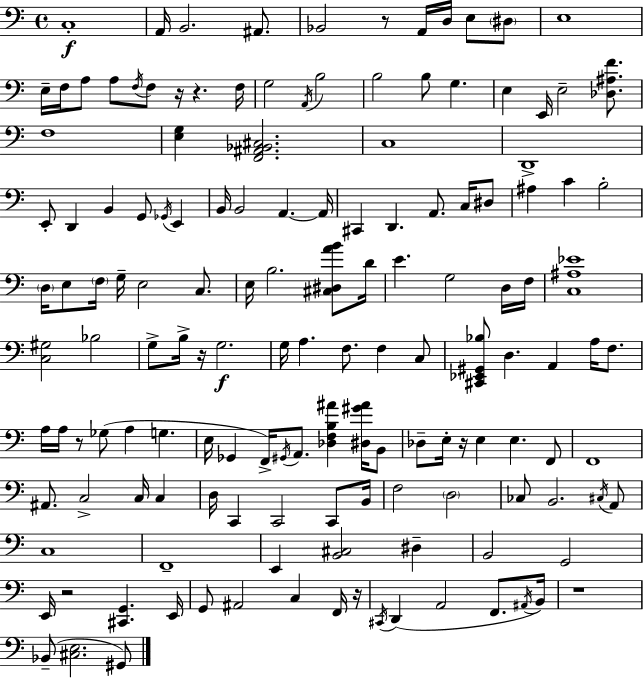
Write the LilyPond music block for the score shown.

{
  \clef bass
  \time 4/4
  \defaultTimeSignature
  \key a \minor
  c1-.\f | a,16 b,2. ais,8. | bes,2 r8 a,16 d16 e8 \parenthesize dis8 | e1 | \break e16-- f16 a8 a8 \acciaccatura { f16 } f8 r16 r4. f16 | g2 \acciaccatura { a,16 } b2 | b2 b8 g4. | e4 e,16 e2-- <des ais f'>8. | \break f1 | <e g>4 <f, ais, bes, cis>2. | c1 | d,1-> | \break e,8-. d,4 b,4 g,8 \acciaccatura { ges,16 } e,4 | b,16 b,2 a,4.~ a,16 | cis,4 d,4. a,8. c16 dis8 | ais4 c'4 b2-. | \break \parenthesize d16 e8 \parenthesize f16 g16-- e2 c8. | e16 b2. <cis dis a' b'>8 d'16 | e'4. g2 d16 f16 | <c ais ees'>1 | \break <c gis>2 bes2 | g8-> b16-> r16 g2.\f | g16 a4. f8. f4 c8 | <cis, ees, gis, bes>8 d4. a,4 a16 f8. | \break a16 a16 r8 ges8( a4 g4. | e16 ges,4 f,16->) \acciaccatura { gis,16 } a,8. <des f b ais'>4 <dis gis' ais'>16 b,8 | des8-- e16-. r16 e4 e4. f,8 | f,1 | \break ais,8. c2-> c16 c4 | d16 c,4 c,2 c,8 b,16 | f2 \parenthesize d2 | ces8 b,2. \acciaccatura { cis16 } a,8 | \break c1 | f,1-- | e,4 <b, cis>2 dis4-- | b,2 g,2 | \break e,16 r2 <cis, g,>4. e,16 | g,8 ais,2 c4 f,16 r16 | \acciaccatura { cis,16 }( d,4 a,2 f,8. \acciaccatura { ais,16 }) b,16 | r1 | \break bes,8--( <cis e>2. gis,8) | \bar "|."
}